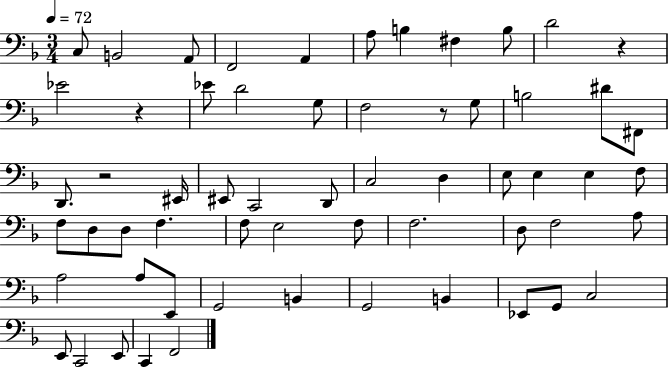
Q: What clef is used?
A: bass